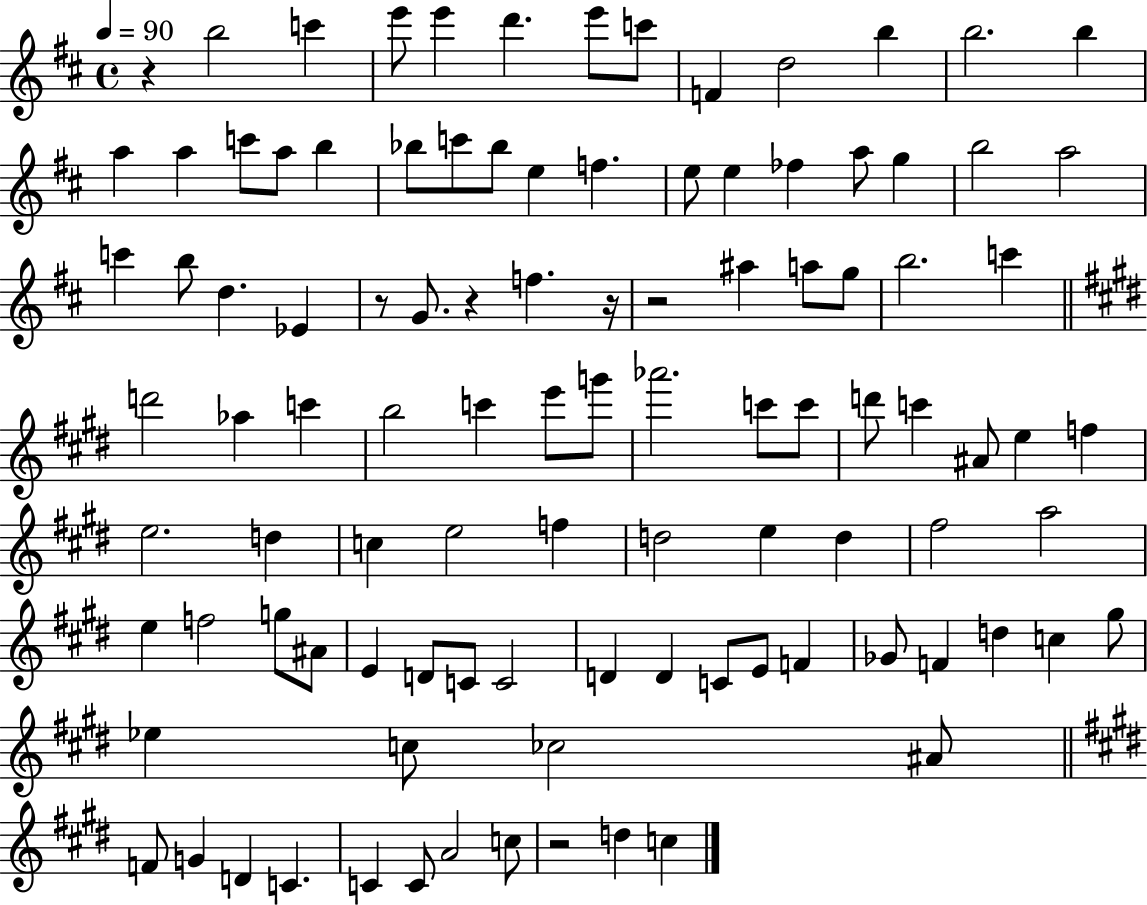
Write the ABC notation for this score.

X:1
T:
M:C
L:1/8
Q:1/4=90
K:D
z2 b4 =c'2 | e' e'2 d'3 e' =c' | =F2 d4 b2 | b6 b2 |
a2 a2 =c' a b2 | _b =c' _b e2 =f3 | e e2 _f2 a g2 | b4 a4 |
=c'2 b d3 _E2 | z G3/2 z2 =f3 z/2 | z4 ^a2 =a g | b6 =c'2 ||
K:E
=d'4 _a2 =c'2 | b4 =c'2 e' =g' | _a'6 =c' =c' | =d' =c'2 ^A e2 =f2 |
e6 =d2 | =c2 e4 =f2 | =d4 e2 =d2 | f4 a4 |
e2 =f4 =g ^A | E2 =D =C =C4 | =D2 =D2 =C E =F2 | _G =F2 =d2 =c2 ^g |
_e2 =c _c4 ^A ||
K:E
=F =G2 =D2 =C3 | =C2 =C A4 =c | z4 =d2 =c2 |]